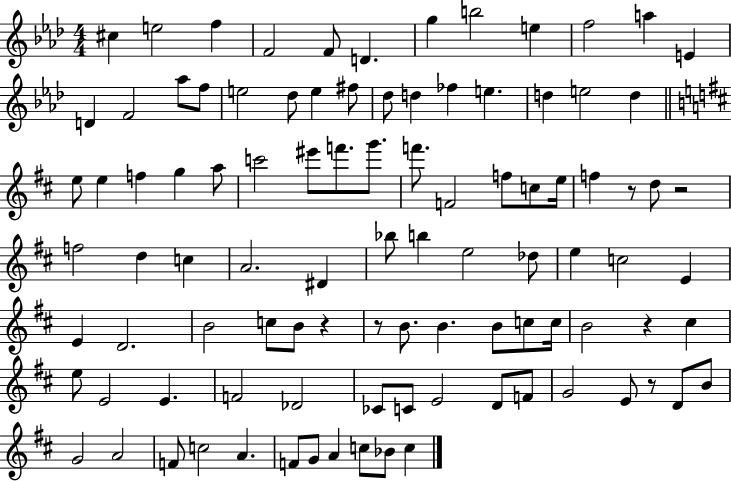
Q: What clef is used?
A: treble